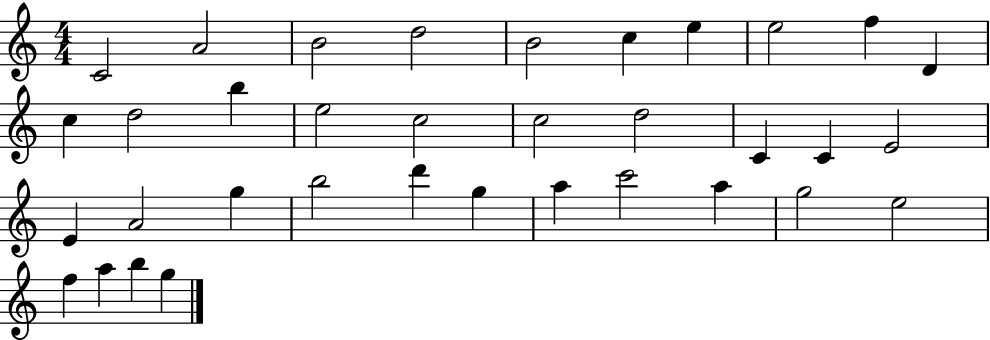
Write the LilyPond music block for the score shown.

{
  \clef treble
  \numericTimeSignature
  \time 4/4
  \key c \major
  c'2 a'2 | b'2 d''2 | b'2 c''4 e''4 | e''2 f''4 d'4 | \break c''4 d''2 b''4 | e''2 c''2 | c''2 d''2 | c'4 c'4 e'2 | \break e'4 a'2 g''4 | b''2 d'''4 g''4 | a''4 c'''2 a''4 | g''2 e''2 | \break f''4 a''4 b''4 g''4 | \bar "|."
}